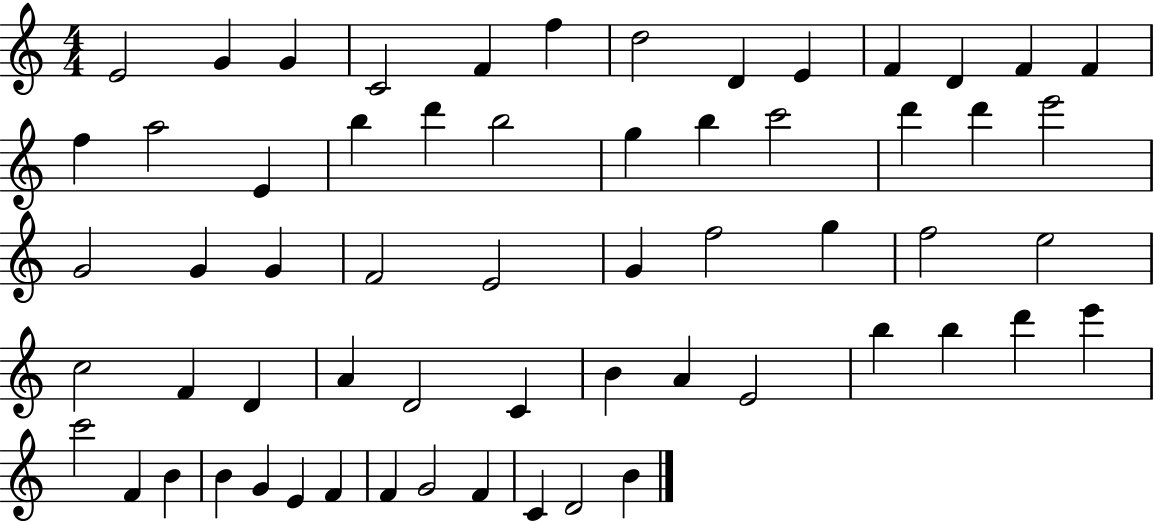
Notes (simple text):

E4/h G4/q G4/q C4/h F4/q F5/q D5/h D4/q E4/q F4/q D4/q F4/q F4/q F5/q A5/h E4/q B5/q D6/q B5/h G5/q B5/q C6/h D6/q D6/q E6/h G4/h G4/q G4/q F4/h E4/h G4/q F5/h G5/q F5/h E5/h C5/h F4/q D4/q A4/q D4/h C4/q B4/q A4/q E4/h B5/q B5/q D6/q E6/q C6/h F4/q B4/q B4/q G4/q E4/q F4/q F4/q G4/h F4/q C4/q D4/h B4/q